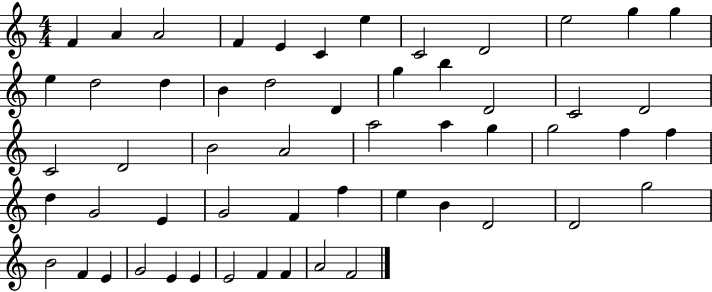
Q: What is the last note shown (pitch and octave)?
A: F4